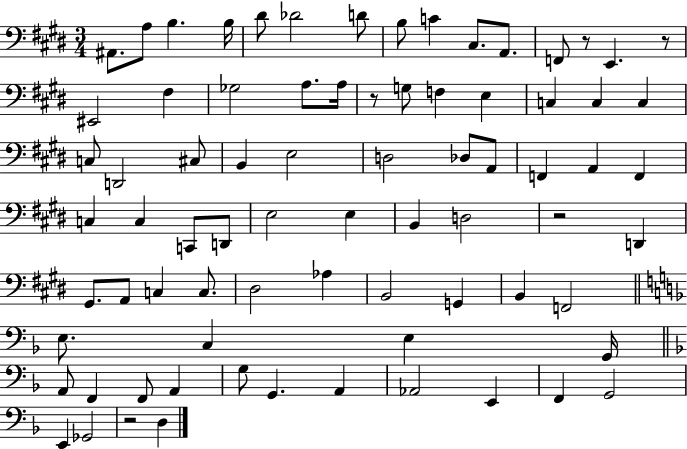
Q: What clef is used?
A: bass